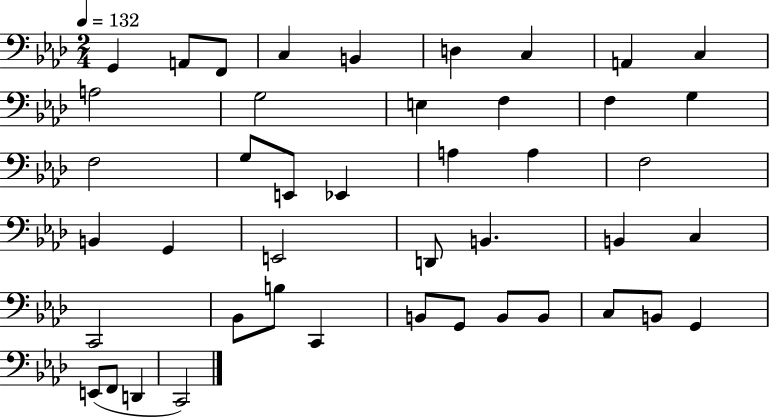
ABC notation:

X:1
T:
M:2/4
L:1/8
Q:1/4=132
K:Ab clef=bass
G,,2 =A,, F,, | C,2 =B,,2 | =D,2 C,2 | =A,,2 C,2 |
=A,4 | G,4 | =E,2 F,2 | F,2 G,2 |
F,4 | G, =E,, _E,,2 | =A,2 =A,2 | F,4 |
=B,,2 G,,2 | =E,,4 | =D,, =B,,3 | =B,,2 C,2 |
C,,4 | B,, =B, C,,2 | =B,, G,, =B,, =B,, | C, =B,, G,,2 |
(=E,, F,, =D,,2 | C,,4) |]